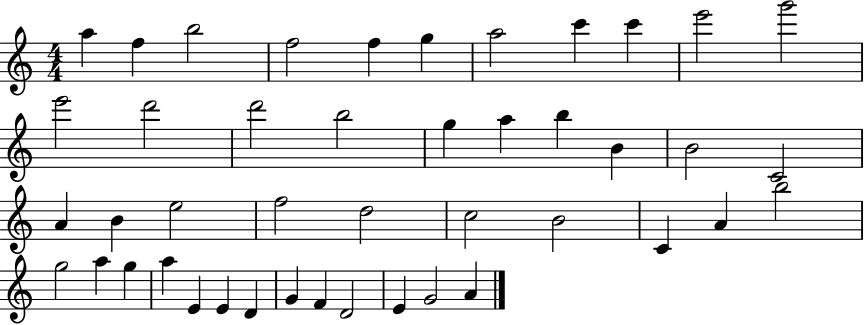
{
  \clef treble
  \numericTimeSignature
  \time 4/4
  \key c \major
  a''4 f''4 b''2 | f''2 f''4 g''4 | a''2 c'''4 c'''4 | e'''2 g'''2 | \break e'''2 d'''2 | d'''2 b''2 | g''4 a''4 b''4 b'4 | b'2 c'2 | \break a'4 b'4 e''2 | f''2 d''2 | c''2 b'2 | c'4 a'4 b''2 | \break g''2 a''4 g''4 | a''4 e'4 e'4 d'4 | g'4 f'4 d'2 | e'4 g'2 a'4 | \break \bar "|."
}